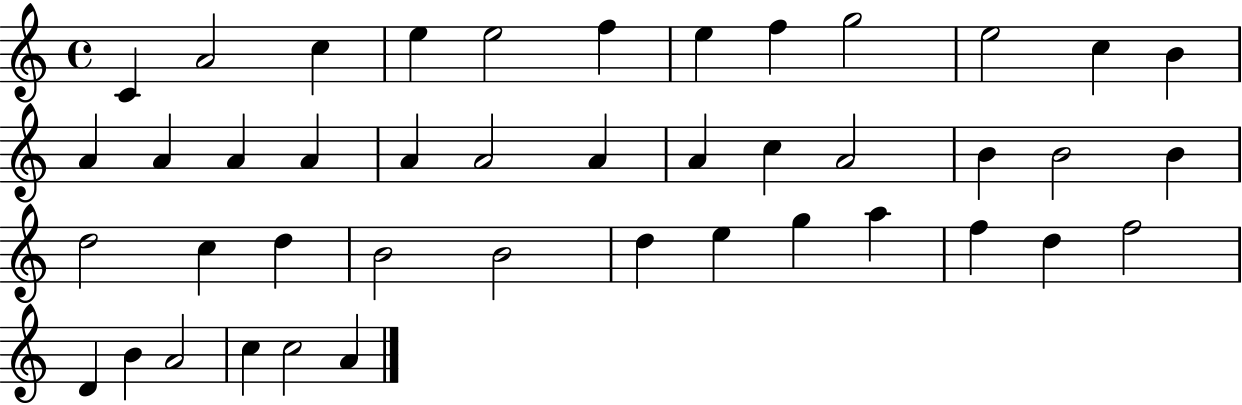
C4/q A4/h C5/q E5/q E5/h F5/q E5/q F5/q G5/h E5/h C5/q B4/q A4/q A4/q A4/q A4/q A4/q A4/h A4/q A4/q C5/q A4/h B4/q B4/h B4/q D5/h C5/q D5/q B4/h B4/h D5/q E5/q G5/q A5/q F5/q D5/q F5/h D4/q B4/q A4/h C5/q C5/h A4/q